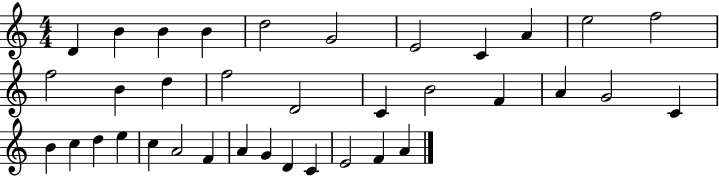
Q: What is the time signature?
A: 4/4